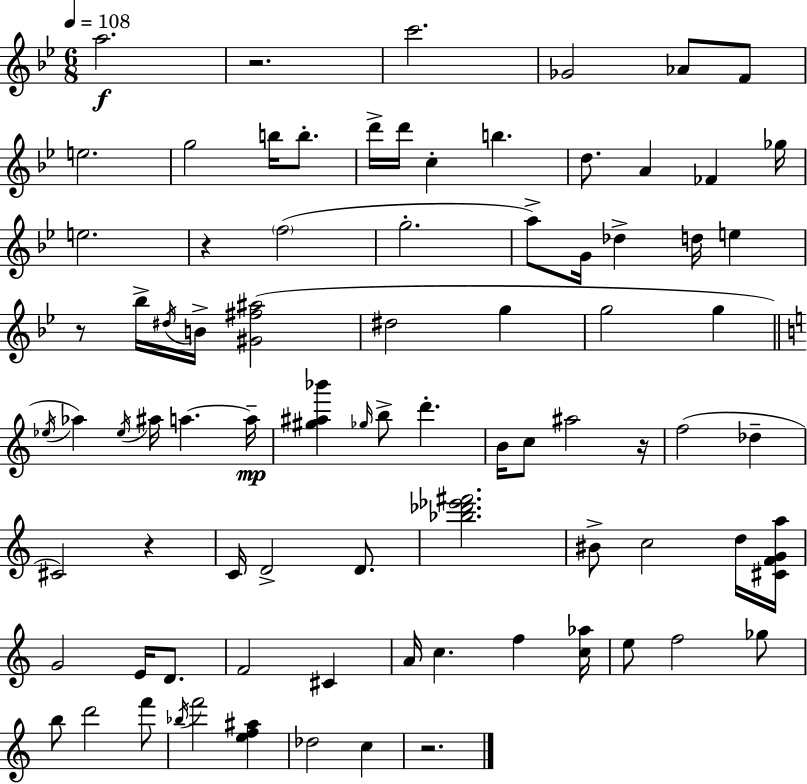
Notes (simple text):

A5/h. R/h. C6/h. Gb4/h Ab4/e F4/e E5/h. G5/h B5/s B5/e. D6/s D6/s C5/q B5/q. D5/e. A4/q Fb4/q Gb5/s E5/h. R/q F5/h G5/h. A5/e G4/s Db5/q D5/s E5/q R/e Bb5/s {D#5/s} B4/s [G#4,F#5,A#5]/h D#5/h G5/q G5/h G5/q {Eb5/s} Ab5/q {Eb5/s} A#5/s A5/q. A5/s [G#5,A#5,Bb6]/q {Gb5/s} B5/e D6/q. B4/s C5/e A#5/h R/s F5/h Db5/q C#4/h R/q C4/s D4/h D4/e. [Bb5,Db6,Eb6,F#6]/h. B#4/e C5/h D5/s [C#4,F4,G4,A5]/s G4/h E4/s D4/e. F4/h C#4/q A4/s C5/q. F5/q [C5,Ab5]/s E5/e F5/h Gb5/e B5/e D6/h F6/e {Bb5/s} F6/h [E5,F5,A#5]/q Db5/h C5/q R/h.